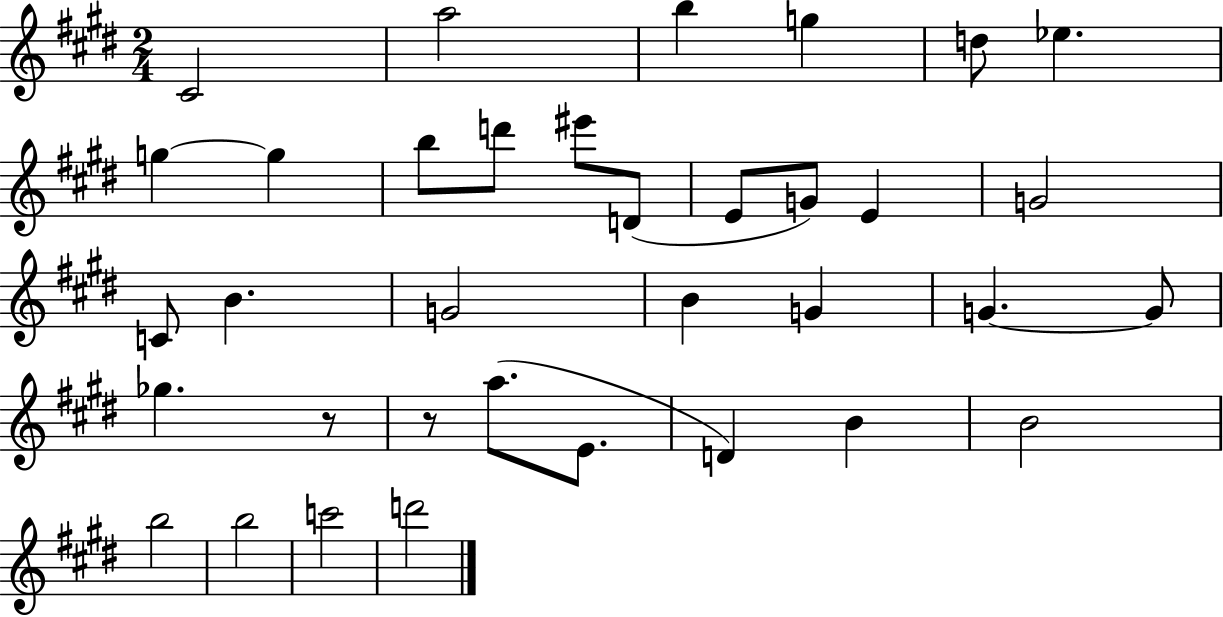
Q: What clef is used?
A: treble